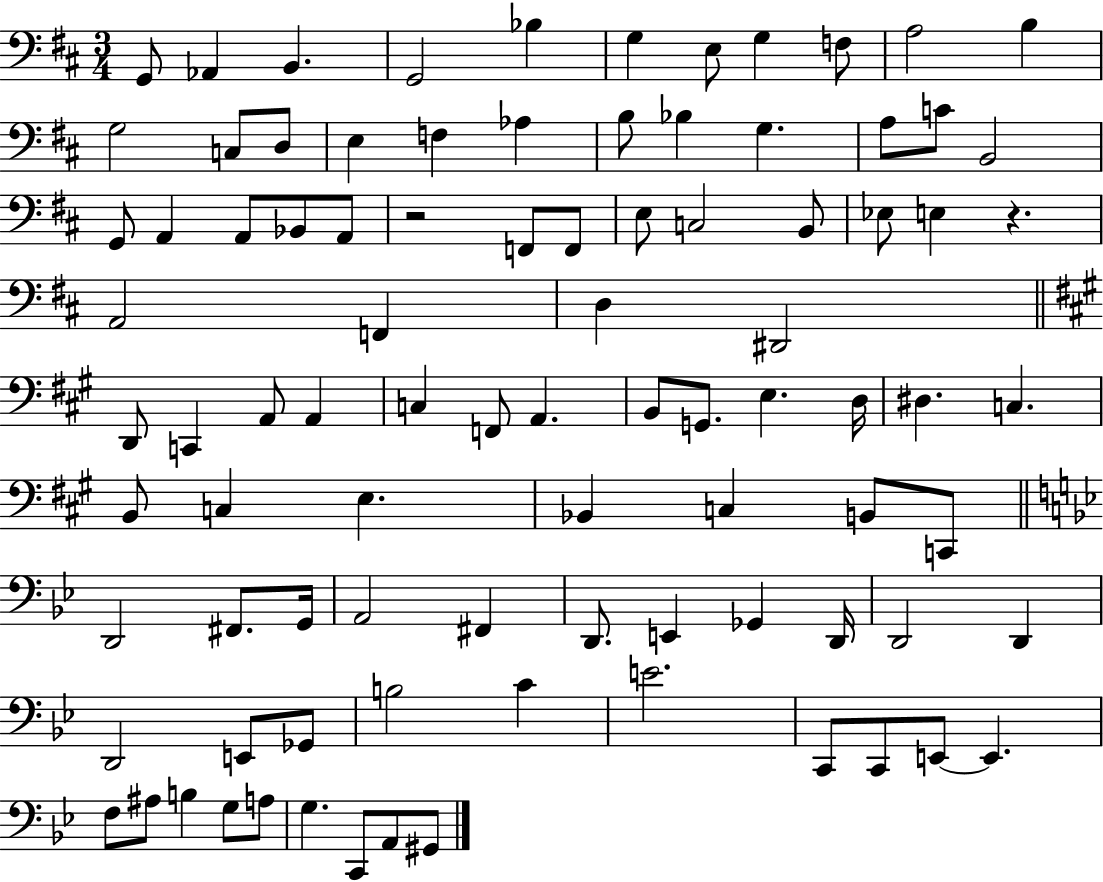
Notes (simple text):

G2/e Ab2/q B2/q. G2/h Bb3/q G3/q E3/e G3/q F3/e A3/h B3/q G3/h C3/e D3/e E3/q F3/q Ab3/q B3/e Bb3/q G3/q. A3/e C4/e B2/h G2/e A2/q A2/e Bb2/e A2/e R/h F2/e F2/e E3/e C3/h B2/e Eb3/e E3/q R/q. A2/h F2/q D3/q D#2/h D2/e C2/q A2/e A2/q C3/q F2/e A2/q. B2/e G2/e. E3/q. D3/s D#3/q. C3/q. B2/e C3/q E3/q. Bb2/q C3/q B2/e C2/e D2/h F#2/e. G2/s A2/h F#2/q D2/e. E2/q Gb2/q D2/s D2/h D2/q D2/h E2/e Gb2/e B3/h C4/q E4/h. C2/e C2/e E2/e E2/q. F3/e A#3/e B3/q G3/e A3/e G3/q. C2/e A2/e G#2/e